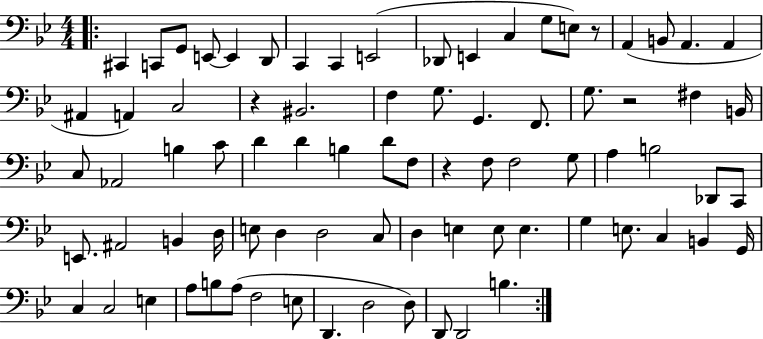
C#2/q C2/e G2/e E2/e E2/q D2/e C2/q C2/q E2/h Db2/e E2/q C3/q G3/e E3/e R/e A2/q B2/e A2/q. A2/q A#2/q A2/q C3/h R/q B#2/h. F3/q G3/e. G2/q. F2/e. G3/e. R/h F#3/q B2/s C3/e Ab2/h B3/q C4/e D4/q D4/q B3/q D4/e F3/e R/q F3/e F3/h G3/e A3/q B3/h Db2/e C2/e E2/e. A#2/h B2/q D3/s E3/e D3/q D3/h C3/e D3/q E3/q E3/e E3/q. G3/q E3/e. C3/q B2/q G2/s C3/q C3/h E3/q A3/e B3/e A3/e F3/h E3/e D2/q. D3/h D3/e D2/e D2/h B3/q.